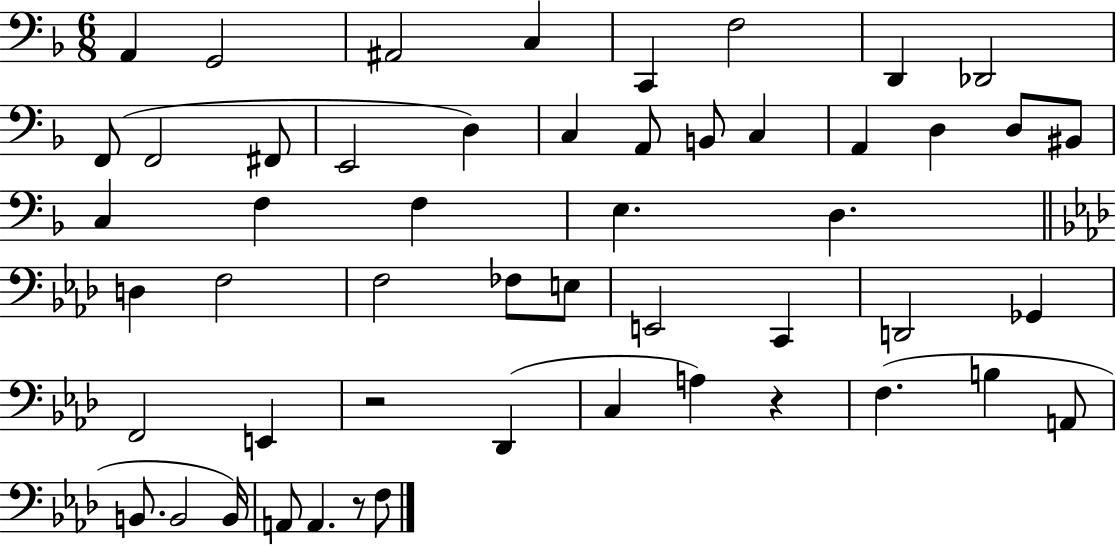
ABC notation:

X:1
T:
M:6/8
L:1/8
K:F clef=bass
A,,2 G,,4 | ^A,,4 C,2 | C,,2 F,4 | D,,2 _D,,4 |
(F,, F,,4 ^F,, | E,,4 D,2) | C,2 A,, =B,, C,2 | A,,2 D,2 D, ^B,, |
C,2 F,2 F,2 | E,3 D,3 ||
K:Ab clef=bass
=D,2 F,4 | F,4 _F, =E, | =E,,4 C,,2 | =D,,4 _G,,2 |
F,,4 =E,,2 | z4 (D,,2 | C,2 =A,2) z2 | (F,3 =B,2 =A,, |
=B,,3/2 =B,,4 =B,,/2) | =A,, =A,,3 z F, |]